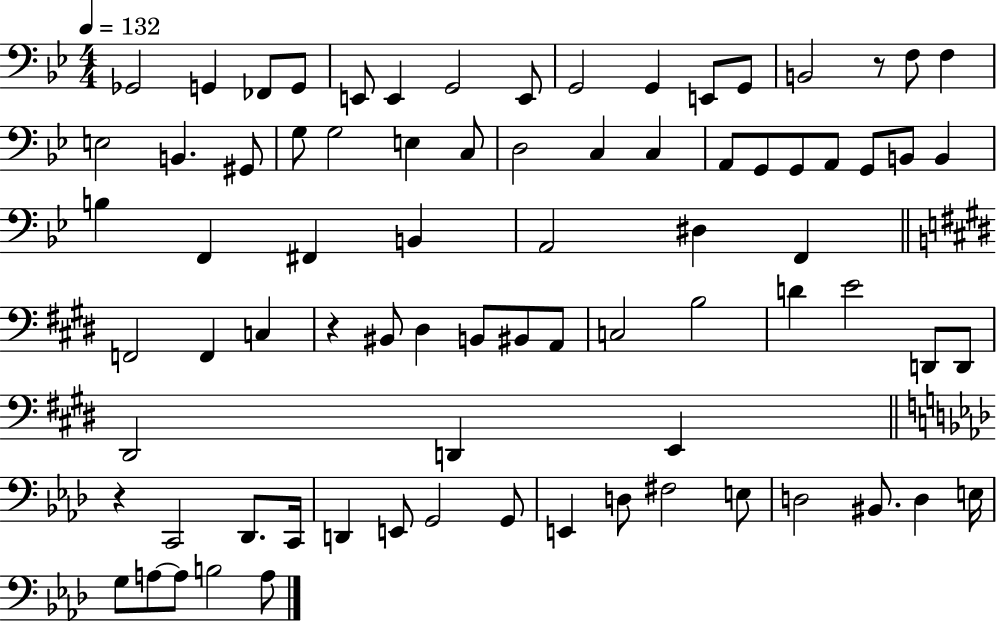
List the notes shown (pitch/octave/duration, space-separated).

Gb2/h G2/q Fb2/e G2/e E2/e E2/q G2/h E2/e G2/h G2/q E2/e G2/e B2/h R/e F3/e F3/q E3/h B2/q. G#2/e G3/e G3/h E3/q C3/e D3/h C3/q C3/q A2/e G2/e G2/e A2/e G2/e B2/e B2/q B3/q F2/q F#2/q B2/q A2/h D#3/q F2/q F2/h F2/q C3/q R/q B#2/e D#3/q B2/e B#2/e A2/e C3/h B3/h D4/q E4/h D2/e D2/e D#2/h D2/q E2/q R/q C2/h Db2/e. C2/s D2/q E2/e G2/h G2/e E2/q D3/e F#3/h E3/e D3/h B#2/e. D3/q E3/s G3/e A3/e A3/e B3/h A3/e